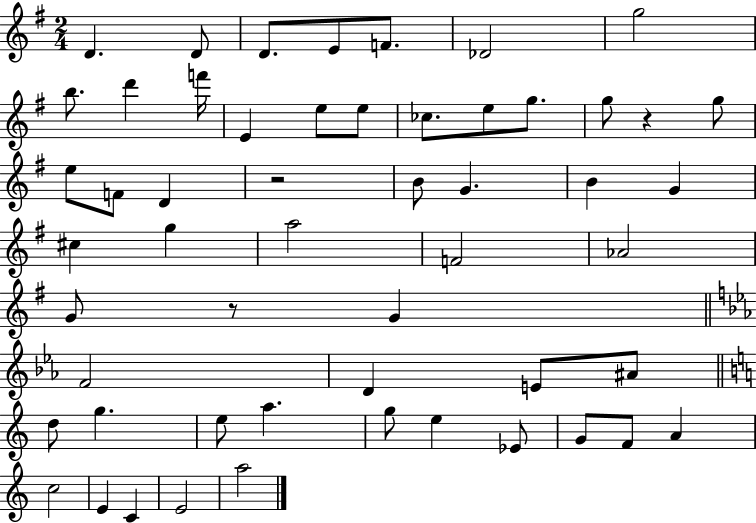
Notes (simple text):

D4/q. D4/e D4/e. E4/e F4/e. Db4/h G5/h B5/e. D6/q F6/s E4/q E5/e E5/e Cb5/e. E5/e G5/e. G5/e R/q G5/e E5/e F4/e D4/q R/h B4/e G4/q. B4/q G4/q C#5/q G5/q A5/h F4/h Ab4/h G4/e R/e G4/q F4/h D4/q E4/e A#4/e D5/e G5/q. E5/e A5/q. G5/e E5/q Eb4/e G4/e F4/e A4/q C5/h E4/q C4/q E4/h A5/h